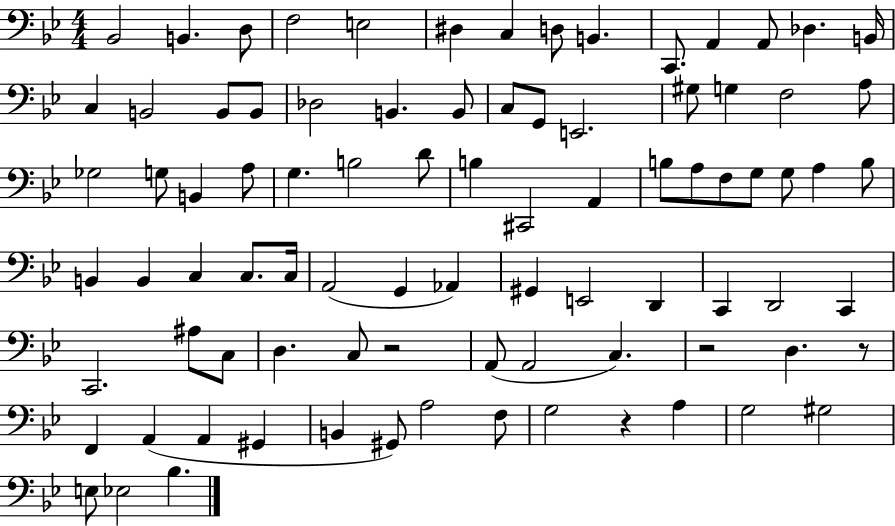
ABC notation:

X:1
T:
M:4/4
L:1/8
K:Bb clef=bass
B,,4 =B,,3 D, | F,4 =E,4 | ^D,2 C,2 =D, =B,,3 | C,,3/2 A,,2 A,, _D,3 =B,,/2 |
C,2 =B,,4 =B,, =B,, | _D,4 =B,,3 =B,, | C, G,, =E,,6 | ^G, =G,2 F,4 A, |
_G,4 =G, =B,,2 A, | G,3 =B,4 D | =B,2 ^C,,4 A,,2 | =B, A, F, G, G, A,2 =B, |
=B,,2 =B,,2 C,2 C,3/2 C,/2 | (A,,4 G,,2 _A,,2) | ^G,,2 =E,,4 D,,2 | C,,2 D,,4 C,,2 |
C,,6 ^A, C, | D,3 C, z4 | (A,, A,,4 C,3) | z4 D,3 z |
F,,2 (A,,2 A,,2 ^G,,2 | =B,,2 ^G,,) A,4 F, | G,4 z2 A,2 | G,4 ^G,4 |
=E, _E,4 B,3 |]